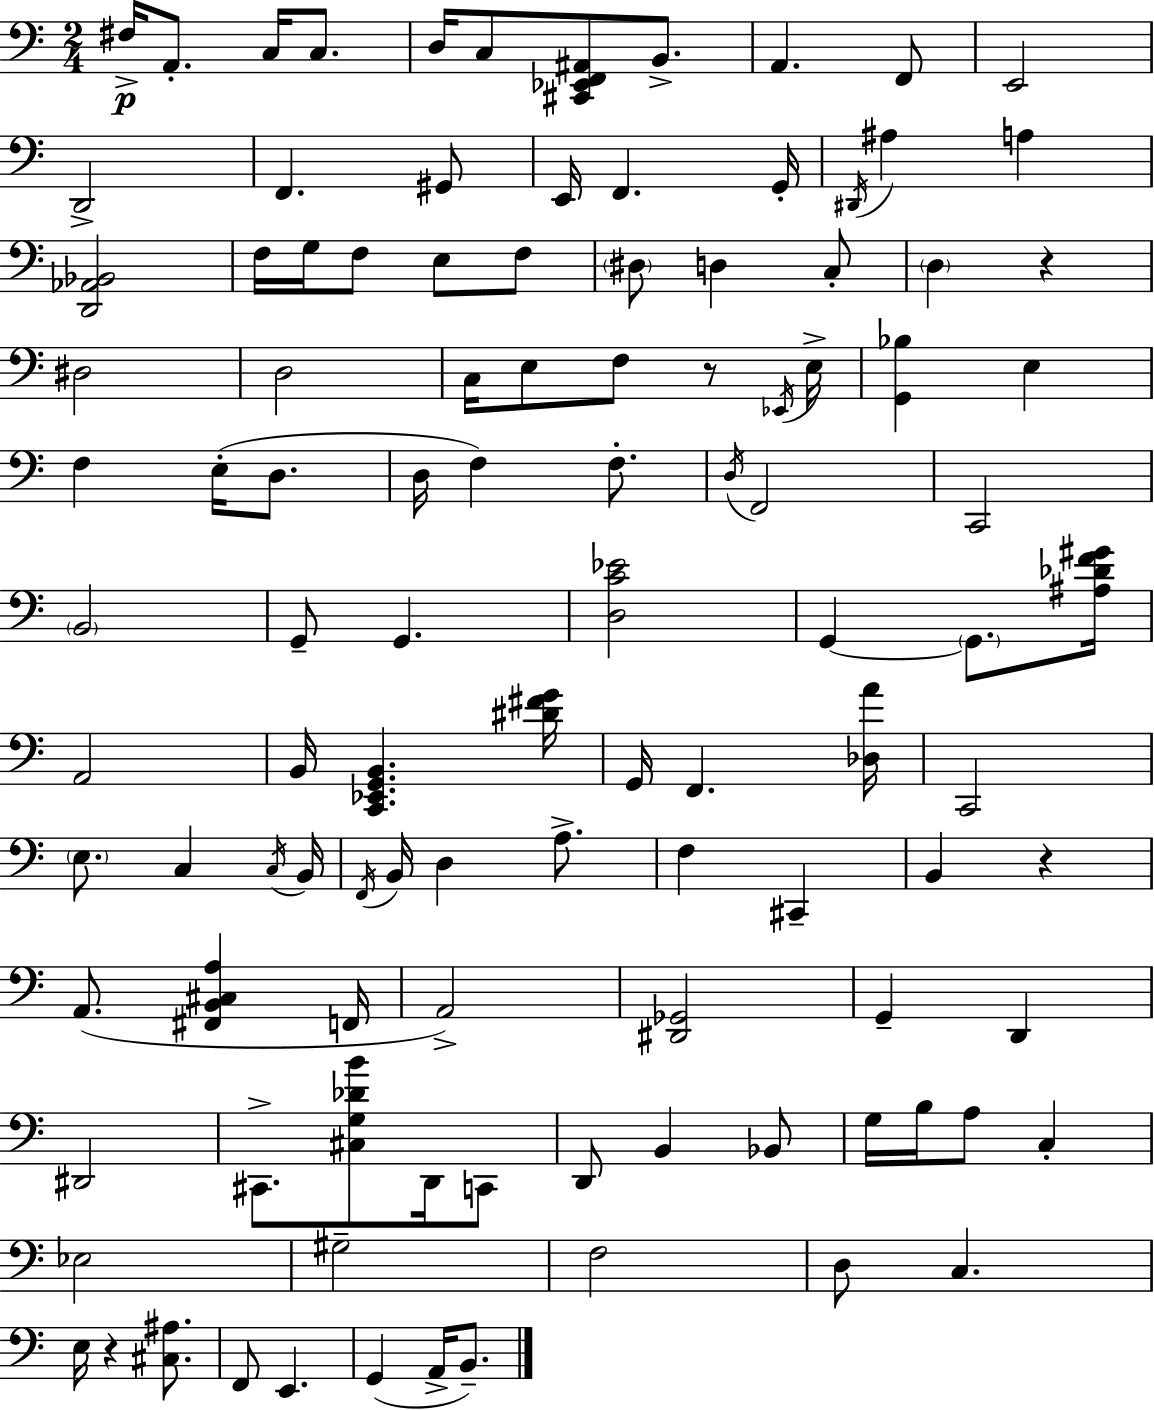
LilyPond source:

{
  \clef bass
  \numericTimeSignature
  \time 2/4
  \key c \major
  fis16->\p a,8.-. c16 c8. | d16 c8 <cis, ees, f, ais,>8 b,8.-> | a,4. f,8 | e,2 | \break d,2-> | f,4. gis,8 | e,16 f,4. g,16-. | \acciaccatura { dis,16 } ais4 a4 | \break <d, aes, bes,>2 | f16 g16 f8 e8 f8 | \parenthesize dis8 d4 c8-. | \parenthesize d4 r4 | \break dis2 | d2 | c16 e8 f8 r8 \acciaccatura { ees,16 } e16-> | <g, bes>4 e4 | \break f4 e16-.( d8. | d16 f4) f8.-. | \acciaccatura { d16 } f,2 | c,2 | \break \parenthesize b,2 | g,8-- g,4. | <d c' ees'>2 | g,4~ \parenthesize g,8. <ais des' f' gis'>16 | \break a,2 | b,16 <c, ees, g, b,>4. <dis' fis' g'>16 | g,16 f,4. <des a'>16 | c,2 | \break \parenthesize e8. c4 \acciaccatura { c16 } b,16 | \acciaccatura { f,16 } b,16 d4 a8.-> | f4 cis,4-- | b,4 r4 | \break a,8.( <fis, b, cis a>4 f,16 | a,2->) | <dis, ges,>2 | g,4-- d,4 | \break dis,2 | cis,8.-> <cis g des' b'>8 d,16 c,8 | d,8 b,4 bes,8 | g16 b16 a8 c4-. | \break ees2 | gis2-- | f2 | d8 c4. | \break e16 r4 <cis ais>8. | f,8 e,4. | g,4( a,16-> b,8.--) | \bar "|."
}